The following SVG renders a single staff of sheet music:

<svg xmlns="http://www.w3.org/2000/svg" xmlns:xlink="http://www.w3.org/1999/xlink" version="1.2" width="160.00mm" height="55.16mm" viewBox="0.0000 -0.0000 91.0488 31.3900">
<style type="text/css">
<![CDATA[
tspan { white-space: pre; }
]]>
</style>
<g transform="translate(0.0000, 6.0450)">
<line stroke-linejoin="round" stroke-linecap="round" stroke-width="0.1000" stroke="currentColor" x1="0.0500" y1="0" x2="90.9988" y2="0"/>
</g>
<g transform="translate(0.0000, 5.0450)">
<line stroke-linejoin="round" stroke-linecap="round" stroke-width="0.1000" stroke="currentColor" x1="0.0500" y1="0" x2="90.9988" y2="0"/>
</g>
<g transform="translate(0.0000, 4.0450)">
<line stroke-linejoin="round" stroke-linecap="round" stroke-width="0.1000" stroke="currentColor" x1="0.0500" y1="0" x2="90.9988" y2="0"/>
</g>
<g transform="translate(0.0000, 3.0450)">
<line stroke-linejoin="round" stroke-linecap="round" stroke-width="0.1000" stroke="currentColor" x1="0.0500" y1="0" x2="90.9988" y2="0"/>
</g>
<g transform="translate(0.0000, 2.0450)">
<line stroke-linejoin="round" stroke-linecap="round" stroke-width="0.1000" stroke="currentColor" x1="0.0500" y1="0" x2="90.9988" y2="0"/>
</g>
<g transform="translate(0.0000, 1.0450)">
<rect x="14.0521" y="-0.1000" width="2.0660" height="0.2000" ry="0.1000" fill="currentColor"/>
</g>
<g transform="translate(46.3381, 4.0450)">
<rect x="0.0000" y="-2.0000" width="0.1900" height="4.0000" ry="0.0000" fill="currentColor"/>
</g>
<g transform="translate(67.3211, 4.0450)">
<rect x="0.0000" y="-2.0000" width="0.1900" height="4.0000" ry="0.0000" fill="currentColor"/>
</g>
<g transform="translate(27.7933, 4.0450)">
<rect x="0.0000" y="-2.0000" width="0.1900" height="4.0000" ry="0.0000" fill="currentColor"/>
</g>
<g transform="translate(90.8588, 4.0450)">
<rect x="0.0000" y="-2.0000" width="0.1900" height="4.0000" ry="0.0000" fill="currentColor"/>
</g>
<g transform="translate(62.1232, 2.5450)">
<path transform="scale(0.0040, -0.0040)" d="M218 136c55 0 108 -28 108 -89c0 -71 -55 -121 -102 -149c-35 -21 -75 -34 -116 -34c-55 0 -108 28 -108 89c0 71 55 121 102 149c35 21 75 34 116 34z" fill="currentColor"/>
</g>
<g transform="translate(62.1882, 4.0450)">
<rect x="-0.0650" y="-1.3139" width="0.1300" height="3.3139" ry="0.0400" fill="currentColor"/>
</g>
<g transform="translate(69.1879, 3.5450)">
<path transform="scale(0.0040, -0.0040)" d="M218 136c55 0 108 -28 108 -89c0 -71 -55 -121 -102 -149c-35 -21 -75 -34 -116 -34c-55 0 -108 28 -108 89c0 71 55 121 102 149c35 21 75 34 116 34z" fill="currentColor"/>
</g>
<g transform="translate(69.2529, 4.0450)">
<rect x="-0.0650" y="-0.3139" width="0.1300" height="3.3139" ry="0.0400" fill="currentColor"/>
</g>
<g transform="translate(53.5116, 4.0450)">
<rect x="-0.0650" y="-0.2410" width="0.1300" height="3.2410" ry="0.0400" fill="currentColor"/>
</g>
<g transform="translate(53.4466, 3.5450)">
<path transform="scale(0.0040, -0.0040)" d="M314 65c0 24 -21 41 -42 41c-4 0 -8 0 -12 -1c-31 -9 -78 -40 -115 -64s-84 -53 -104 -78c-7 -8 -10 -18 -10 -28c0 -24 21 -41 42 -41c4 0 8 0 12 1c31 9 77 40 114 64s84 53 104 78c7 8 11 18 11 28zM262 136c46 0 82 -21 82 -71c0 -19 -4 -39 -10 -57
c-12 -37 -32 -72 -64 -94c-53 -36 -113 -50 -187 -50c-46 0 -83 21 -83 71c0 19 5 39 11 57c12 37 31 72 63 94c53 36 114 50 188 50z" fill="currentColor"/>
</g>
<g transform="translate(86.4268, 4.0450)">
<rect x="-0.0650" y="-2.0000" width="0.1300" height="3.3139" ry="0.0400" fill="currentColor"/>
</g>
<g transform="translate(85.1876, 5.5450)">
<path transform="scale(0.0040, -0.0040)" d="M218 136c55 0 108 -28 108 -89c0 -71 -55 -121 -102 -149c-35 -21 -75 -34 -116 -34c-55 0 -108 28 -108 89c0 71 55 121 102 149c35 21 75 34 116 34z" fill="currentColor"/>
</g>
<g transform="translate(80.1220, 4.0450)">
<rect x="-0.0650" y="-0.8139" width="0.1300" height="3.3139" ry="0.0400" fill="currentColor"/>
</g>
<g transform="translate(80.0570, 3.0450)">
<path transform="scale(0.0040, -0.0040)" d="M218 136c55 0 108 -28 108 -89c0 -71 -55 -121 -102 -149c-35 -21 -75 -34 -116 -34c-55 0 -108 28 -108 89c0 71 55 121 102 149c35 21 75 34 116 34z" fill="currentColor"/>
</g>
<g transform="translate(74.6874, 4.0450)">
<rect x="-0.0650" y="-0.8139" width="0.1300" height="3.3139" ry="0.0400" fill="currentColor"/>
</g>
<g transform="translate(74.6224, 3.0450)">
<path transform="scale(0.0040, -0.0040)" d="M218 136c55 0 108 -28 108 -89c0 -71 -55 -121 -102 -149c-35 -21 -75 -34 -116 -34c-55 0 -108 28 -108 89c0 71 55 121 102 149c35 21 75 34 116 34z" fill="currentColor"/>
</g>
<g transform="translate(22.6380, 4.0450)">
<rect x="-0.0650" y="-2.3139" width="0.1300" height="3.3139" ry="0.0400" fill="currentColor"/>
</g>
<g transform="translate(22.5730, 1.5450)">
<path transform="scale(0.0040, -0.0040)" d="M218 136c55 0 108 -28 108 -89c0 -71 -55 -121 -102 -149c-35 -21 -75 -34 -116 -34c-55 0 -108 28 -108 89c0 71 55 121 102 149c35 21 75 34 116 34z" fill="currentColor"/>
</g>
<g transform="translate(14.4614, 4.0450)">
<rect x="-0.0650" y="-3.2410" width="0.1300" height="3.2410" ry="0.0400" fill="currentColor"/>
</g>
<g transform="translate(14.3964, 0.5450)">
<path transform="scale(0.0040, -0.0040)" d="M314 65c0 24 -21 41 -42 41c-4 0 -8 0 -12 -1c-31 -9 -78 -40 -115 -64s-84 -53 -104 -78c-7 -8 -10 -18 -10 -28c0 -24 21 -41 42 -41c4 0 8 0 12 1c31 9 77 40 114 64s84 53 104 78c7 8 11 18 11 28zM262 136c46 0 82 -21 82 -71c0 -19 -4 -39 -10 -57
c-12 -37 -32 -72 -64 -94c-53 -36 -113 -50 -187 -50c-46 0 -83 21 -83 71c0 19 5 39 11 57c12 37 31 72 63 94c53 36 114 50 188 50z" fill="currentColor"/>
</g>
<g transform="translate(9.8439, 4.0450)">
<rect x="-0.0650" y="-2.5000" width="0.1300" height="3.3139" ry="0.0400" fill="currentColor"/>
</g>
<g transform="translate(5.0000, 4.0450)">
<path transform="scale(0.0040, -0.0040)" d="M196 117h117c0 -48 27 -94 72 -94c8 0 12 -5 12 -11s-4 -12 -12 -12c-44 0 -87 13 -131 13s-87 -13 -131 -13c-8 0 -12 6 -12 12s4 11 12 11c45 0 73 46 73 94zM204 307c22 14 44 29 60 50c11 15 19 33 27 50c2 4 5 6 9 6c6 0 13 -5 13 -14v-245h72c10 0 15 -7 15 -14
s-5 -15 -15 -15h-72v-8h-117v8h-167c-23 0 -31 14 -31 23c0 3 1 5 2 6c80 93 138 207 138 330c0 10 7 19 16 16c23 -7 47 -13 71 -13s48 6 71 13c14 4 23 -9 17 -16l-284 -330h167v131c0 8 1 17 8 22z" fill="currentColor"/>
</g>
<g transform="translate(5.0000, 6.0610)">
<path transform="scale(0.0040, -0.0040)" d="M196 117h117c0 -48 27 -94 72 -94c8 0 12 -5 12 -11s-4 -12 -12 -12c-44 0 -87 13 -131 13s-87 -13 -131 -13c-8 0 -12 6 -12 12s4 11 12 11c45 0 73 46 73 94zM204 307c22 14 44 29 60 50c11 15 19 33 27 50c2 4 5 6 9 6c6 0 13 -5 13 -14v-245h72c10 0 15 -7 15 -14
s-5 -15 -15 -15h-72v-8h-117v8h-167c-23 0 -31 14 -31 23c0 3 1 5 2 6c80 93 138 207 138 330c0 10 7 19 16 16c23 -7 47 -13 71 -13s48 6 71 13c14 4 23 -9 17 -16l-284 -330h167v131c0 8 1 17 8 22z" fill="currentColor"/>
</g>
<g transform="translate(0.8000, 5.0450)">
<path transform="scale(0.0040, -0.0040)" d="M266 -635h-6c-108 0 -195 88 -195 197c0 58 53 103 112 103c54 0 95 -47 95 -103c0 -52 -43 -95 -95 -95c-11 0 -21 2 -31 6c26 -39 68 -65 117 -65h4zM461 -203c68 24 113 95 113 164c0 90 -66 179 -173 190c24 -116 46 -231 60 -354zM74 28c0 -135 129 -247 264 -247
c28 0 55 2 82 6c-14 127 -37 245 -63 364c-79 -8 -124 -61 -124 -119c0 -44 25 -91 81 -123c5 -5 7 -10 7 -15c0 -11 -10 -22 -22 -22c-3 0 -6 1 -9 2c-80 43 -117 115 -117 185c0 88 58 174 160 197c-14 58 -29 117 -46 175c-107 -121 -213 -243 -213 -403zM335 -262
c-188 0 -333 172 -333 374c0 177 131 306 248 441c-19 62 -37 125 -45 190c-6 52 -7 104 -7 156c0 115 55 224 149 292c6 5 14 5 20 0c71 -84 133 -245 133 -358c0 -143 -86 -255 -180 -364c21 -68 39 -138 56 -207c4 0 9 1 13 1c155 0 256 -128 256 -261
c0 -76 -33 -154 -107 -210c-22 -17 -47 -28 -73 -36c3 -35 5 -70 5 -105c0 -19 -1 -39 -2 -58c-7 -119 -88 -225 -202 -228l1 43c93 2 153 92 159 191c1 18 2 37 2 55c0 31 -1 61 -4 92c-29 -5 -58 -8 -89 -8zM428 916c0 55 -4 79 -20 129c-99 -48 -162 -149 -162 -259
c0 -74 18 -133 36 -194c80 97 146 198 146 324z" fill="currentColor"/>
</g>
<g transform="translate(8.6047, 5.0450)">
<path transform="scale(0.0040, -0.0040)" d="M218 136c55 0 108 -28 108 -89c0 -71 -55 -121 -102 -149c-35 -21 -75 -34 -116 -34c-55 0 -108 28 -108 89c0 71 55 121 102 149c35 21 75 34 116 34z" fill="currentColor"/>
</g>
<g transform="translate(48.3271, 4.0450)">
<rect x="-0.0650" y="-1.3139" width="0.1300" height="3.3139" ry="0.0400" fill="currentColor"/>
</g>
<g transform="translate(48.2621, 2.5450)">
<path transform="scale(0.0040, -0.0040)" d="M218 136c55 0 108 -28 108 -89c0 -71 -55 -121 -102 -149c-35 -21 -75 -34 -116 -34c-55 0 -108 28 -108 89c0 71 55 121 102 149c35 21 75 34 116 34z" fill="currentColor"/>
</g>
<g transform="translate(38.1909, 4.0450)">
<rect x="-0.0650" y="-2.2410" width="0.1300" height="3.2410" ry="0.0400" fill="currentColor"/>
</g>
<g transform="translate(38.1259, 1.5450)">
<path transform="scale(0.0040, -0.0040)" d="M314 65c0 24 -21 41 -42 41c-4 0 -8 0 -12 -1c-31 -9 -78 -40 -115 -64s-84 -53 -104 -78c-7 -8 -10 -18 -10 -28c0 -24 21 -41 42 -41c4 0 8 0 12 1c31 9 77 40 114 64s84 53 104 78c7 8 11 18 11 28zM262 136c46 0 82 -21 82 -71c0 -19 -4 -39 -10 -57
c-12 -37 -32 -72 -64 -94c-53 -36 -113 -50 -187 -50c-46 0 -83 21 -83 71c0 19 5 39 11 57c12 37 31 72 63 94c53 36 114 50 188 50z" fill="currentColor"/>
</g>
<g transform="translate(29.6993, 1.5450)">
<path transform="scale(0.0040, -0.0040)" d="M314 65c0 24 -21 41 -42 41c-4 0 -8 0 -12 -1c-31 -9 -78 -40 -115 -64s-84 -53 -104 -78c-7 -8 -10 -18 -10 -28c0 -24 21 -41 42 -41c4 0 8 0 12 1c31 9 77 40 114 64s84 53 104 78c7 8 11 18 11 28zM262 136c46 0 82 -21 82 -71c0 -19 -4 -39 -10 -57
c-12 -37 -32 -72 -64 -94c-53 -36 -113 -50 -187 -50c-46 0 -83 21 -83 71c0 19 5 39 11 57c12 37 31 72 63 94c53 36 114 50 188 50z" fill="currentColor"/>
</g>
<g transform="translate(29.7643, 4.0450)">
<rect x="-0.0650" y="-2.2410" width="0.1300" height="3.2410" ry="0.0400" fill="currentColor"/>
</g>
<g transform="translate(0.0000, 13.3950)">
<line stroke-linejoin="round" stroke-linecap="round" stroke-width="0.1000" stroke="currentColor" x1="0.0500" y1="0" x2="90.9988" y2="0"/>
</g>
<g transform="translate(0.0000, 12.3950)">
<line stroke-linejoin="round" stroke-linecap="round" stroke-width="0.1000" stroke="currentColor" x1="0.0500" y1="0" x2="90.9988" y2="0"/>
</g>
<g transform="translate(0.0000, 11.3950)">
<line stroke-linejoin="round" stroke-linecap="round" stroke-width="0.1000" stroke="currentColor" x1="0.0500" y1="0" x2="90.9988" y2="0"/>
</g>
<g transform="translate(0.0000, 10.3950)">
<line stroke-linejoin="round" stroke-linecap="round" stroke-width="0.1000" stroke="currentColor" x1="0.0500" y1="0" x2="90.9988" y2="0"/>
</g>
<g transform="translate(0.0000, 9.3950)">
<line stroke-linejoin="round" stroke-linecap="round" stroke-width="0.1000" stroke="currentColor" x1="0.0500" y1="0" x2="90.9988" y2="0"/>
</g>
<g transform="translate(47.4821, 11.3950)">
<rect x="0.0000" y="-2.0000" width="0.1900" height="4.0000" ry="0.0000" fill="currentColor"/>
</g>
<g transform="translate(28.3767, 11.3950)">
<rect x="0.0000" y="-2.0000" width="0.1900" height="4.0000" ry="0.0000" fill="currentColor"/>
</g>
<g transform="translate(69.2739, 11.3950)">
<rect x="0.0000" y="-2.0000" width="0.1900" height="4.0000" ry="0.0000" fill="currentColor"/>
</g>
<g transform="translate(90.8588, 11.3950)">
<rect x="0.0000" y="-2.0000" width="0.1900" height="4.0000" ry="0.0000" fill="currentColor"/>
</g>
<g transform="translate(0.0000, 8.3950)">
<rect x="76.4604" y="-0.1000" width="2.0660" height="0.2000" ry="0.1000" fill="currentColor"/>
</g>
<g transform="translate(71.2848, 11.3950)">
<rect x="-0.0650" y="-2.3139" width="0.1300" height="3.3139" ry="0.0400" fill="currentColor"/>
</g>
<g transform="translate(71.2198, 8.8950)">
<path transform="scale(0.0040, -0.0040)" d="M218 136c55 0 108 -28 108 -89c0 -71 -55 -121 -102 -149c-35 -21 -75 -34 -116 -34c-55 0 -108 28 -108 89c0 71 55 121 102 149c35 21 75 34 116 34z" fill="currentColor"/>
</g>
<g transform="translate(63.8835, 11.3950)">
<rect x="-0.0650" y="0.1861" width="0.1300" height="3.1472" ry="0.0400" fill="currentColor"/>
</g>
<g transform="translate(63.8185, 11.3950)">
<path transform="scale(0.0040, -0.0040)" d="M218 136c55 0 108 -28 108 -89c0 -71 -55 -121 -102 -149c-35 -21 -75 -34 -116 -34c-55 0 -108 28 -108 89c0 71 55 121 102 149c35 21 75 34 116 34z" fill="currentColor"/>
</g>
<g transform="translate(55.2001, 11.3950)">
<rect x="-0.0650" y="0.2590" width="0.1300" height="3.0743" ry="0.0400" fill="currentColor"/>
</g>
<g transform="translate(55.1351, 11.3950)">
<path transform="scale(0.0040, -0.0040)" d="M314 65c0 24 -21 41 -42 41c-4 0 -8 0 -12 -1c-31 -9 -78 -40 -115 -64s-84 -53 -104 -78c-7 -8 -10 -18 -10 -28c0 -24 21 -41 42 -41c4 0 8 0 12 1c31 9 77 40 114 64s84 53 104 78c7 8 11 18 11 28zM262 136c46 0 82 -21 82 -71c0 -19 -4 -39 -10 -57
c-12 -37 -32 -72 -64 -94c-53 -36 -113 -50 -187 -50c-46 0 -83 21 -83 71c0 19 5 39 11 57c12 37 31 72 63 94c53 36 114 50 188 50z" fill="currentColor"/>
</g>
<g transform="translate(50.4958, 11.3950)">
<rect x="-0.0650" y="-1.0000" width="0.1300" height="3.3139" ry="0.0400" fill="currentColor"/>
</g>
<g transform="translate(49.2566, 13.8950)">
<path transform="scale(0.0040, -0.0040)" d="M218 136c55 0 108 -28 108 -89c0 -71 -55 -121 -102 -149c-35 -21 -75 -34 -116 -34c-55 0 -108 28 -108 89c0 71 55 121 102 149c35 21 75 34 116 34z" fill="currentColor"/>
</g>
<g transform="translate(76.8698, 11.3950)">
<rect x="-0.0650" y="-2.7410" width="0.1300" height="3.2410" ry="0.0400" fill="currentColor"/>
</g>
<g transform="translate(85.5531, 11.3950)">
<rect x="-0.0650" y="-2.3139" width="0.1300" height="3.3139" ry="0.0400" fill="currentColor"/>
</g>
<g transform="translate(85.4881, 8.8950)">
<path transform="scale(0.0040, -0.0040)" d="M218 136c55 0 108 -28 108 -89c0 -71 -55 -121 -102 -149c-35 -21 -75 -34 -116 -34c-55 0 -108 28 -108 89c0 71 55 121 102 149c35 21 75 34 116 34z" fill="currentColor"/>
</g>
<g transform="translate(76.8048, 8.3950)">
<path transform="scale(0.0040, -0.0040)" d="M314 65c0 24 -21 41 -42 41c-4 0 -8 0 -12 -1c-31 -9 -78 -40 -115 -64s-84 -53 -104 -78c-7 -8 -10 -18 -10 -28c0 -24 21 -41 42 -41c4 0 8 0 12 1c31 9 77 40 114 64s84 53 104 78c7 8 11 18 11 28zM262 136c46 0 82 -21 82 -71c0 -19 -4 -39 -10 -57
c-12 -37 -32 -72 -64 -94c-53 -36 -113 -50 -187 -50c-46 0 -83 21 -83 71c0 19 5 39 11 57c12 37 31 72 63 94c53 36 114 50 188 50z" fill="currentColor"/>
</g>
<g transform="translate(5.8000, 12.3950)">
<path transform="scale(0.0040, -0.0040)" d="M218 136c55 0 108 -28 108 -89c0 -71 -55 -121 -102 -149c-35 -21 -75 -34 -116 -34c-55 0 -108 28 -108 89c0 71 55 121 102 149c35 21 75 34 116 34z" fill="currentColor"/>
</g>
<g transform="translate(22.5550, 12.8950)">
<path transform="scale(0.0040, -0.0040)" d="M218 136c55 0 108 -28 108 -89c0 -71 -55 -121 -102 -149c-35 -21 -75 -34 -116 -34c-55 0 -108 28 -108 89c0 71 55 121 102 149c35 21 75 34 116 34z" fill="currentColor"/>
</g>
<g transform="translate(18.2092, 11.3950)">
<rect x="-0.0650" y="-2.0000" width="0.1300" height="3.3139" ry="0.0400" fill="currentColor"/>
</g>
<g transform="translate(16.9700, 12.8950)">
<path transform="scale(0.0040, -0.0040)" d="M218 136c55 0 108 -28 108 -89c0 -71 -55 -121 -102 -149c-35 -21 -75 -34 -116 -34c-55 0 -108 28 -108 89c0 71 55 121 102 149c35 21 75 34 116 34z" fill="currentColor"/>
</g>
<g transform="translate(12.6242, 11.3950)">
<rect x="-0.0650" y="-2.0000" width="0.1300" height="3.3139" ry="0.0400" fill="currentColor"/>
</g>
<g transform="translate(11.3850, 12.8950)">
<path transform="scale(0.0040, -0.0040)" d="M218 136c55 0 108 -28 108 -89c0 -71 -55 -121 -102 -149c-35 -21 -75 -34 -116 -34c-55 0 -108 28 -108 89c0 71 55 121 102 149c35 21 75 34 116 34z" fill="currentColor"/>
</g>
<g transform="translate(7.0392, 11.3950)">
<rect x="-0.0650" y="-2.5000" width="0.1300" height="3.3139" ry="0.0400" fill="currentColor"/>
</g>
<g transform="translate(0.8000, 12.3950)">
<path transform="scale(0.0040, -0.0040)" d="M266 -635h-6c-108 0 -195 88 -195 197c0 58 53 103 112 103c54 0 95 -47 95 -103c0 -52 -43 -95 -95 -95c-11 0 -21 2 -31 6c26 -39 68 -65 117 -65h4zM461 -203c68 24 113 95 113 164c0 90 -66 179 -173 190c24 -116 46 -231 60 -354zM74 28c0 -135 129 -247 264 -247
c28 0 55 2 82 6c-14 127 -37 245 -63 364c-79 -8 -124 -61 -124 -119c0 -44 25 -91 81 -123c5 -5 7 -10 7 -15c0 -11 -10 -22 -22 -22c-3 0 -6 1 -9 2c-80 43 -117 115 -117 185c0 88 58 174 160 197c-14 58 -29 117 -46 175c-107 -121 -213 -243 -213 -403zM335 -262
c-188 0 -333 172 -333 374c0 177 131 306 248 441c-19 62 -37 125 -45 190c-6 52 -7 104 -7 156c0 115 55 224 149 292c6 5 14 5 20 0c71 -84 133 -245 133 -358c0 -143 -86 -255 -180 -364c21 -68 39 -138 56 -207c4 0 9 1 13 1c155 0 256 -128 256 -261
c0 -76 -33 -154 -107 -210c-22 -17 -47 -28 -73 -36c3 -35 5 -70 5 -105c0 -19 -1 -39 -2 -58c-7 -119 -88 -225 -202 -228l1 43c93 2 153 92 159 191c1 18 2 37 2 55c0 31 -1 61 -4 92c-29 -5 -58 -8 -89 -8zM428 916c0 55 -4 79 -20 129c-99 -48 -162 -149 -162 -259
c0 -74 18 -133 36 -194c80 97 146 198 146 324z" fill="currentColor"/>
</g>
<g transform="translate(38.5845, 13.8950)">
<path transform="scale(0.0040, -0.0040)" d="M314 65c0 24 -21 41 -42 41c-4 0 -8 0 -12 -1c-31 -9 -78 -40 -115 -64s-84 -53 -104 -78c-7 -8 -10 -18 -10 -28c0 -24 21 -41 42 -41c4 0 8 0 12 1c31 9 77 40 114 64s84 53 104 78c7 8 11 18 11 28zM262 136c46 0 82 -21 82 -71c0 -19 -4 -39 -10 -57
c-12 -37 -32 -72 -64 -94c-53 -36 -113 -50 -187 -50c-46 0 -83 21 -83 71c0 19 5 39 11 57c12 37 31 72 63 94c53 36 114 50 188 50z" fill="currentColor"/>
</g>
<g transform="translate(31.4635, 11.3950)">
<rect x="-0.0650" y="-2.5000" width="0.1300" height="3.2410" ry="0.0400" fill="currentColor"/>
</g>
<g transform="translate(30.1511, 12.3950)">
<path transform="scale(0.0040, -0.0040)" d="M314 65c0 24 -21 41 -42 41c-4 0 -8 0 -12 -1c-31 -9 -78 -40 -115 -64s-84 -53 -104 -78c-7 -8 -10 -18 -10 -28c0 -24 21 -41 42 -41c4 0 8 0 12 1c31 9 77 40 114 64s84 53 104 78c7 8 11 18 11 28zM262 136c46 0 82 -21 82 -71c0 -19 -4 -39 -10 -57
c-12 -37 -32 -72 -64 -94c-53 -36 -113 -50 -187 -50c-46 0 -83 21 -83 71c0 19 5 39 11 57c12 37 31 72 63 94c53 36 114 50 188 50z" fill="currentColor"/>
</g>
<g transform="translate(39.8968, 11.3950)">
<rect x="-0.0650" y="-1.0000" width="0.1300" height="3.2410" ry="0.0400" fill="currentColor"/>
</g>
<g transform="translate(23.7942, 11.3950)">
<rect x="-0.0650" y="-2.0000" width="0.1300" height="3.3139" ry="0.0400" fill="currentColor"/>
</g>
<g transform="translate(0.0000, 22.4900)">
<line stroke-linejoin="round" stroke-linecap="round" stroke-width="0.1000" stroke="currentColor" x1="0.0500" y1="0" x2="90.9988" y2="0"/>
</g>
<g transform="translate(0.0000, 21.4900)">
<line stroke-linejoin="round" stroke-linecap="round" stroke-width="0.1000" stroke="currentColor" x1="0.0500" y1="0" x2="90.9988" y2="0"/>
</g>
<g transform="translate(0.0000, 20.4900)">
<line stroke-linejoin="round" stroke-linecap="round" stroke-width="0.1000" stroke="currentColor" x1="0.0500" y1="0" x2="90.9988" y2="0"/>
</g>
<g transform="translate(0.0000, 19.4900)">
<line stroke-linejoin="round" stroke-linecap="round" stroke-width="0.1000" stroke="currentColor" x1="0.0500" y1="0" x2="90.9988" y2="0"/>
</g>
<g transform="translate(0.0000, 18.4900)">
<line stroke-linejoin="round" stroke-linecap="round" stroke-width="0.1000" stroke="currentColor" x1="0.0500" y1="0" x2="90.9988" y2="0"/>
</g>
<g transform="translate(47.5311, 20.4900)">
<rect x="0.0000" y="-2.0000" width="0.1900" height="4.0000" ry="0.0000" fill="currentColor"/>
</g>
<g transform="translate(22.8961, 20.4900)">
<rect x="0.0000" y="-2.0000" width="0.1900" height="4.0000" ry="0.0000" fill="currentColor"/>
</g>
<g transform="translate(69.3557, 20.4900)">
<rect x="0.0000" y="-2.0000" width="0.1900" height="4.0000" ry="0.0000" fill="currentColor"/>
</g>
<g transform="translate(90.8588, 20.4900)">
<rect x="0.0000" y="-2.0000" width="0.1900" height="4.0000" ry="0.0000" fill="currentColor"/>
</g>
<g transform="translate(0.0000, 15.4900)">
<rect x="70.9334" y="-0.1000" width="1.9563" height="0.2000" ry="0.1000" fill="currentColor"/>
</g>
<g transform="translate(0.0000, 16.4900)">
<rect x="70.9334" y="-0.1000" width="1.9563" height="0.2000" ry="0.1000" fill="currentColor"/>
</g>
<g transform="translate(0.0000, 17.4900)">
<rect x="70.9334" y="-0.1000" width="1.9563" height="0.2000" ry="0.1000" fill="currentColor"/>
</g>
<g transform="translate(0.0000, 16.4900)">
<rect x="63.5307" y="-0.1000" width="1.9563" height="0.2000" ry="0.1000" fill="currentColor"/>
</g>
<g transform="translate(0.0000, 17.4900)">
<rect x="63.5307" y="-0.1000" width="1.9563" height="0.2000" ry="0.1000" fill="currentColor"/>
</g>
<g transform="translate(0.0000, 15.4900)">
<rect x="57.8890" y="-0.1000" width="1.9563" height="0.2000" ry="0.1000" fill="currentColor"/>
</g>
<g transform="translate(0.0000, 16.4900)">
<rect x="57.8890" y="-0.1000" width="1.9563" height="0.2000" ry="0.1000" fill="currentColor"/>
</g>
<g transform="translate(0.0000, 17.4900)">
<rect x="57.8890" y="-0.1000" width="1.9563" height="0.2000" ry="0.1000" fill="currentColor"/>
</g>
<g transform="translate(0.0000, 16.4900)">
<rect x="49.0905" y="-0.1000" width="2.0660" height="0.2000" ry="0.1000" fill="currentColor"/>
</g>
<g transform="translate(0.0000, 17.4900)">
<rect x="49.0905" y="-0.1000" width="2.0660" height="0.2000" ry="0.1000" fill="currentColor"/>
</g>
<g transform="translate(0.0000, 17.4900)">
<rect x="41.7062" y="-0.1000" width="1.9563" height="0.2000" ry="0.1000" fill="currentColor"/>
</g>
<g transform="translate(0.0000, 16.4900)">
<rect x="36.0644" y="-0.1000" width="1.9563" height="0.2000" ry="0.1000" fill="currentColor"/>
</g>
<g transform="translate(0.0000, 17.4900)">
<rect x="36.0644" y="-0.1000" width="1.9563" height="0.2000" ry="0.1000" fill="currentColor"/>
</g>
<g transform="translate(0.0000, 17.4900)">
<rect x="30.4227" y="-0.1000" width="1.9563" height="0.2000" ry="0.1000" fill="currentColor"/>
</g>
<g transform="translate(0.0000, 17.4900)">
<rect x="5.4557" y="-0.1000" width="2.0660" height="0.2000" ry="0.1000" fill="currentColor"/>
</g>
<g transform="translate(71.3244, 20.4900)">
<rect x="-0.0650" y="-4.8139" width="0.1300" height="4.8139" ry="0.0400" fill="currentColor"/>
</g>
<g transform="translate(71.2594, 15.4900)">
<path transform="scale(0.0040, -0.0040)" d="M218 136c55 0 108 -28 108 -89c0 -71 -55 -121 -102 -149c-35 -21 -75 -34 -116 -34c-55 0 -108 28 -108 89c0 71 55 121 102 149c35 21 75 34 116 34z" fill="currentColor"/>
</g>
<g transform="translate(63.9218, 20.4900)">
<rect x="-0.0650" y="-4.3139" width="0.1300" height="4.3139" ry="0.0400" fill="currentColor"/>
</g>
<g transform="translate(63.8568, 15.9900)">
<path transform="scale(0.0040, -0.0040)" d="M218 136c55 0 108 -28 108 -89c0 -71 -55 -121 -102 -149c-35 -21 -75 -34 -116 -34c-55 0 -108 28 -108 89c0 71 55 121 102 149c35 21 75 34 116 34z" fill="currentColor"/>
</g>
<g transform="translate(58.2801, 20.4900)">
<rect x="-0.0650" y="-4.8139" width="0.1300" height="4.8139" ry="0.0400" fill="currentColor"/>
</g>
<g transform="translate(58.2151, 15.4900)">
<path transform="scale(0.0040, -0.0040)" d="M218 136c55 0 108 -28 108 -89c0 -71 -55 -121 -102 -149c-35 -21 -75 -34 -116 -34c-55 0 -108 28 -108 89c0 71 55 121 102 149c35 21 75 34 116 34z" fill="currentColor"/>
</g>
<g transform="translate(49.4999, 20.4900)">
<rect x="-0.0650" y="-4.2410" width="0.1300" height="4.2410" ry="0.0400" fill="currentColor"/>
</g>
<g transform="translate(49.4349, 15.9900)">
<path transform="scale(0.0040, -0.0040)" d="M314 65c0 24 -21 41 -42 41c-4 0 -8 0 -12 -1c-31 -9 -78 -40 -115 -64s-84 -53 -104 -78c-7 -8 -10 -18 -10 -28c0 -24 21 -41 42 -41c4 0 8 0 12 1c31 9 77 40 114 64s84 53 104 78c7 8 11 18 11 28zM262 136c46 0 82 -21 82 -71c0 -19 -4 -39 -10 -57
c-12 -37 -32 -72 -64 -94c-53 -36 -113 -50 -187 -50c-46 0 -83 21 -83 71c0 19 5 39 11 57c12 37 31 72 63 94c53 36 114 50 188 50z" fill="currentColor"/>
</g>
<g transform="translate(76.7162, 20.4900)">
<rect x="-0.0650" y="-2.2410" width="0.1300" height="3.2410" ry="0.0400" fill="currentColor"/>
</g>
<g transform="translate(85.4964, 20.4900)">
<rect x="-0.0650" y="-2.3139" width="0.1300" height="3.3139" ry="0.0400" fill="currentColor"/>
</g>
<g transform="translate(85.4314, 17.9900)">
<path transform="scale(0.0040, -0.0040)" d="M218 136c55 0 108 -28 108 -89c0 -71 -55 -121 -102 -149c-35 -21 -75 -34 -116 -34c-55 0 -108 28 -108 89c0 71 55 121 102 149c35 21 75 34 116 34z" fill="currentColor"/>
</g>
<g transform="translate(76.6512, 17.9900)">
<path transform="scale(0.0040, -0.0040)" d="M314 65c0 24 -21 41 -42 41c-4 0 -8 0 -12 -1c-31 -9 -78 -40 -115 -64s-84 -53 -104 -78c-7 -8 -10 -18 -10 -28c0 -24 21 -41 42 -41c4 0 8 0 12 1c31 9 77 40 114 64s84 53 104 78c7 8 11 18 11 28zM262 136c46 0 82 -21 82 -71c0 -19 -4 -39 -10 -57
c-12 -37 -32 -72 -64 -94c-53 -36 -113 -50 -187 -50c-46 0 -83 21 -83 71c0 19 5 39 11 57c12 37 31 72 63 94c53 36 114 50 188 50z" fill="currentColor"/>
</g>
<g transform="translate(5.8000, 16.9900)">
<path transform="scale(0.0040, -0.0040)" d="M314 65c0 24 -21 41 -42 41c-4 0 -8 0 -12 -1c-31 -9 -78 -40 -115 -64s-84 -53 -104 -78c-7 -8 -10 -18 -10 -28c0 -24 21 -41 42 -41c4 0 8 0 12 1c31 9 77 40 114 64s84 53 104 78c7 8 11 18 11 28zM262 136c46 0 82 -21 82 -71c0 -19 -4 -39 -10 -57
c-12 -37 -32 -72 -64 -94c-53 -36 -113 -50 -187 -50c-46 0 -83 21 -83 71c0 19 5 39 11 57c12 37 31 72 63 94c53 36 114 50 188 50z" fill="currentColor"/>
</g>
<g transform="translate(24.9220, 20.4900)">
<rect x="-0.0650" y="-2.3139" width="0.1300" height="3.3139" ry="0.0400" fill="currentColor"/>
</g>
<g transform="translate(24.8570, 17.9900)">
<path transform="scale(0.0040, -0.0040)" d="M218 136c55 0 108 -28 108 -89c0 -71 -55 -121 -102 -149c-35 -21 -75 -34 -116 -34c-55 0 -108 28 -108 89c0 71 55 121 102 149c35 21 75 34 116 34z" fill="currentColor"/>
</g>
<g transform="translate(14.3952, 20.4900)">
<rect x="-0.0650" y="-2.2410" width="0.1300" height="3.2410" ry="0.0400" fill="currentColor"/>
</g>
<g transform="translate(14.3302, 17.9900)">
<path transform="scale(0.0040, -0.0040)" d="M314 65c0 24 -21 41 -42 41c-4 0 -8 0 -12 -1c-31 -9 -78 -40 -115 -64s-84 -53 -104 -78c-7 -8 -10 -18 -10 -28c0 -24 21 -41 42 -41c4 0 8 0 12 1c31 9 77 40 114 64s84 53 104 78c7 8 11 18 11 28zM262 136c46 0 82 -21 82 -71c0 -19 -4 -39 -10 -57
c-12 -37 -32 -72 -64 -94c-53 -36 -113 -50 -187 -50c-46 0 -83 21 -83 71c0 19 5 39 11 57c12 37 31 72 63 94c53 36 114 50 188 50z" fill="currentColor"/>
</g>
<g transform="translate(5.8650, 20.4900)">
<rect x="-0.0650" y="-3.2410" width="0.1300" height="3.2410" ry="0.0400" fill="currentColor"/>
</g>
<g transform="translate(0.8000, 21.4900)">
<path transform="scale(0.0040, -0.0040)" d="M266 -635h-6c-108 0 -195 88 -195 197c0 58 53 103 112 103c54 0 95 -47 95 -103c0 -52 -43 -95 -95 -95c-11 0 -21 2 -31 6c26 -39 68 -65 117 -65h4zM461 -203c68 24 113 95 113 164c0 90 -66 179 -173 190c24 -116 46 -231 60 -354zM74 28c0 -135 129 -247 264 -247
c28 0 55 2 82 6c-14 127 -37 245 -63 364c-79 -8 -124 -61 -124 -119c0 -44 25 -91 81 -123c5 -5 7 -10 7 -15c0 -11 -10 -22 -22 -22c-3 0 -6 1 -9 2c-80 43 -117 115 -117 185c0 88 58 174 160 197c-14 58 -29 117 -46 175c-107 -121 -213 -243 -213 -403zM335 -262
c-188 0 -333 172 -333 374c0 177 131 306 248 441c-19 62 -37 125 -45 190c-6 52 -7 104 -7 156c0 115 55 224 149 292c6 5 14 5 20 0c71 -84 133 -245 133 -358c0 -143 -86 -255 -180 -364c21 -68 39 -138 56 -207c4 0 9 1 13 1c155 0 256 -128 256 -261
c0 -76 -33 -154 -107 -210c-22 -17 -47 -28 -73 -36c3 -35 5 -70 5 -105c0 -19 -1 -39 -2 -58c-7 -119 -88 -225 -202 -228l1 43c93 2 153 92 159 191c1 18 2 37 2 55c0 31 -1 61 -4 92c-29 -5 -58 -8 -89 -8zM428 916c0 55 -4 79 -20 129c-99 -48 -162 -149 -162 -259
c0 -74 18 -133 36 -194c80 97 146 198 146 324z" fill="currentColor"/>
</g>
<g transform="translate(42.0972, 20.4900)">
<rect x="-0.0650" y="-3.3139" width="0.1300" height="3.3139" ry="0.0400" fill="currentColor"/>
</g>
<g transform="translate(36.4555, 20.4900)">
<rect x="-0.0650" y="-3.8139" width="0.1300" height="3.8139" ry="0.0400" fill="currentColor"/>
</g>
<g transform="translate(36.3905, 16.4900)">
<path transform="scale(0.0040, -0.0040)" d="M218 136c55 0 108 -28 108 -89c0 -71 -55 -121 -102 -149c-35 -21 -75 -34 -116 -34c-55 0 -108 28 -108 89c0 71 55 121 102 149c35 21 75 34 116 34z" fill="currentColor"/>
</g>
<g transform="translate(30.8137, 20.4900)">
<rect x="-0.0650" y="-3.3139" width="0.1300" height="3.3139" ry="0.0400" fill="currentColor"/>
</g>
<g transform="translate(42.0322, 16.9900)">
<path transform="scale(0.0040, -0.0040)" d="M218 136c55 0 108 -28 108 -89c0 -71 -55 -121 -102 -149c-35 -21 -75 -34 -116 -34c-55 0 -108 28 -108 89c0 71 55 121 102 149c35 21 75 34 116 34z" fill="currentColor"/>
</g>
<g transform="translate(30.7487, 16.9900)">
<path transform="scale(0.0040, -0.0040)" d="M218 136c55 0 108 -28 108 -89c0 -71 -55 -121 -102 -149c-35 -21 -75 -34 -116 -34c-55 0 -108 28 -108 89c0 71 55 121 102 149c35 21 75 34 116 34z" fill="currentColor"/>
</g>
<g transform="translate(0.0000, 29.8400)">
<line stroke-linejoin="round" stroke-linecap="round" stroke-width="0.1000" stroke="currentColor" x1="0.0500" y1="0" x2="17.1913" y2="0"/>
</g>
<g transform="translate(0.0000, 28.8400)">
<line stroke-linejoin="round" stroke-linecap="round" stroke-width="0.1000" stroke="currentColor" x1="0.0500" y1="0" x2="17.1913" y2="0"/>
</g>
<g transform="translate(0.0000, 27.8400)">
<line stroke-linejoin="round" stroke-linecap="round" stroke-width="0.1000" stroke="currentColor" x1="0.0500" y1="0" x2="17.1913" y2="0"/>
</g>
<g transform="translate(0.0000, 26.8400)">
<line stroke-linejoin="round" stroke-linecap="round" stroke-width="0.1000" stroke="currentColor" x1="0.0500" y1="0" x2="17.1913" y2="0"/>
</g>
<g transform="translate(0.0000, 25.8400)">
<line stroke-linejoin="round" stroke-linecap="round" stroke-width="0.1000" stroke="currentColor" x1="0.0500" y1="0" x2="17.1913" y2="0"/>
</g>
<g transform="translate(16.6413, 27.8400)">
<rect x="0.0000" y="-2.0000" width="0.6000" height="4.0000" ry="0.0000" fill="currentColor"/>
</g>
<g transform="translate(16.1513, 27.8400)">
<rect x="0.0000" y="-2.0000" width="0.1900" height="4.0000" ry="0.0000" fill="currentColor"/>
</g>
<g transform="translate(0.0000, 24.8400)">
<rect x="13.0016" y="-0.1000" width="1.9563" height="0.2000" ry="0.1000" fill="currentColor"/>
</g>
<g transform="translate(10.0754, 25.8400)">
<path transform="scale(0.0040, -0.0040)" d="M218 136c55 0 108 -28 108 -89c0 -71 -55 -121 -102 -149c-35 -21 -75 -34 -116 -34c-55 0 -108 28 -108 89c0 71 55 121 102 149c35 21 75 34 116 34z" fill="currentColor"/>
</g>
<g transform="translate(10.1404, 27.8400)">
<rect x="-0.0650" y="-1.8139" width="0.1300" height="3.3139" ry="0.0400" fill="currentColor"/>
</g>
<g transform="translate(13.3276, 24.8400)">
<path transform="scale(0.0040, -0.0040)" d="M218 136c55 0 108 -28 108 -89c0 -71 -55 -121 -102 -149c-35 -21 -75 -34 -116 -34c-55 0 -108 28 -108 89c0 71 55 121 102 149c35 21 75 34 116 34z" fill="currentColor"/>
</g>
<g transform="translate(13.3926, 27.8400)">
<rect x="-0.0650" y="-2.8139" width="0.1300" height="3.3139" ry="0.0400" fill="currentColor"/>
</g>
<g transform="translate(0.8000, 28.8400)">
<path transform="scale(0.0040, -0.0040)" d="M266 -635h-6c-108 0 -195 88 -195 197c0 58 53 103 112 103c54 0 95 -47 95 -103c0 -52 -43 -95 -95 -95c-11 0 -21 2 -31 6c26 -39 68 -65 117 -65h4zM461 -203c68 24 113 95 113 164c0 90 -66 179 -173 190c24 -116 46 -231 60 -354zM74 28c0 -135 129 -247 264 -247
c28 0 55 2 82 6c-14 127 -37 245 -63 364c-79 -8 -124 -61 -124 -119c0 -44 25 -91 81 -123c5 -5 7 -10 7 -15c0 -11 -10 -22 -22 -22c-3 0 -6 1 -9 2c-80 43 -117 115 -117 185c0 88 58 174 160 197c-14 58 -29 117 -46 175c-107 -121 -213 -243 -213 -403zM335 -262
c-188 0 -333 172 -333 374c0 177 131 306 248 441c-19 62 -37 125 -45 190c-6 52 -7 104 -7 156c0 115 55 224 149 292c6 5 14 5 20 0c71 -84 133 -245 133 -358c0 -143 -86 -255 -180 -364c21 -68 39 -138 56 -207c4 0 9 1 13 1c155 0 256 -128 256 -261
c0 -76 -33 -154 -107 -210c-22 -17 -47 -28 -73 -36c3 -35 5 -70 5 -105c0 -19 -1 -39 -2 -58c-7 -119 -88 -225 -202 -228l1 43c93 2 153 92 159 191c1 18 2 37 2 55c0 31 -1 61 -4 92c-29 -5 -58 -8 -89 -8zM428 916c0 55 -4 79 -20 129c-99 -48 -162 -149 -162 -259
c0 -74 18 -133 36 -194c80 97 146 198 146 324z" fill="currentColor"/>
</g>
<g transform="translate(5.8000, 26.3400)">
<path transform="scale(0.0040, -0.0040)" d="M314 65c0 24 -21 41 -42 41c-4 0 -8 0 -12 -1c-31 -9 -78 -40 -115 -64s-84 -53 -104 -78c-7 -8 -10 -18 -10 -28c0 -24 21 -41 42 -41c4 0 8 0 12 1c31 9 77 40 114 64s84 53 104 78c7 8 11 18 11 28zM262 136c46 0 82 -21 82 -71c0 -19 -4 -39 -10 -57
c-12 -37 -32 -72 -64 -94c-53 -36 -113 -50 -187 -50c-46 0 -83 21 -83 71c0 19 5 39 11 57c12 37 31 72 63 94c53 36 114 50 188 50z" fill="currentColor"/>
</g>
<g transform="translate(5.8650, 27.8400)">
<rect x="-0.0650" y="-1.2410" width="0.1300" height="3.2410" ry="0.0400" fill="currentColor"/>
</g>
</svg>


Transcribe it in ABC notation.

X:1
T:
M:4/4
L:1/8
K:C
G2 b4 g2 | g4 g4 | e2 c4 e2 | c2 d2 d2 F2 |
G2 F2 F2 F2 | G4 D4 | D2 B4 B2 | g2 a4 g2 |
b4 g4 | g2 b2 c'2 b2 | d'4 e'2 d'2 | e'2 g4 g2 |
e4 f2 a2 |]